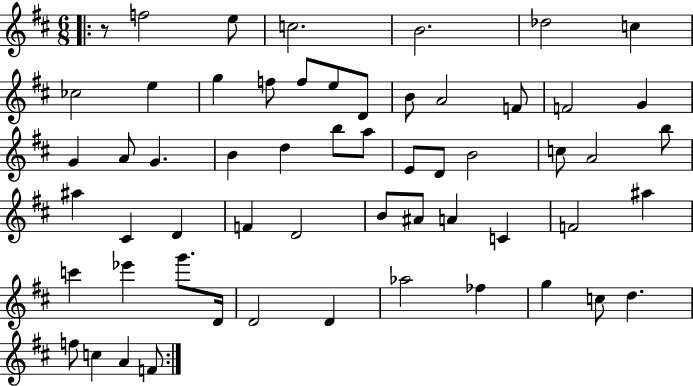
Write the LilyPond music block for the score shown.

{
  \clef treble
  \numericTimeSignature
  \time 6/8
  \key d \major
  \repeat volta 2 { \bar ".|:" r8 f''2 e''8 | c''2. | b'2. | des''2 c''4 | \break ces''2 e''4 | g''4 f''8 f''8 e''8 d'8 | b'8 a'2 f'8 | f'2 g'4 | \break g'4 a'8 g'4. | b'4 d''4 b''8 a''8 | e'8 d'8 b'2 | c''8 a'2 b''8 | \break ais''4 cis'4 d'4 | f'4 d'2 | b'8 ais'8 a'4 c'4 | f'2 ais''4 | \break c'''4 ees'''4 g'''8. d'16 | d'2 d'4 | aes''2 fes''4 | g''4 c''8 d''4. | \break f''8 c''4 a'4 f'8 | }
}